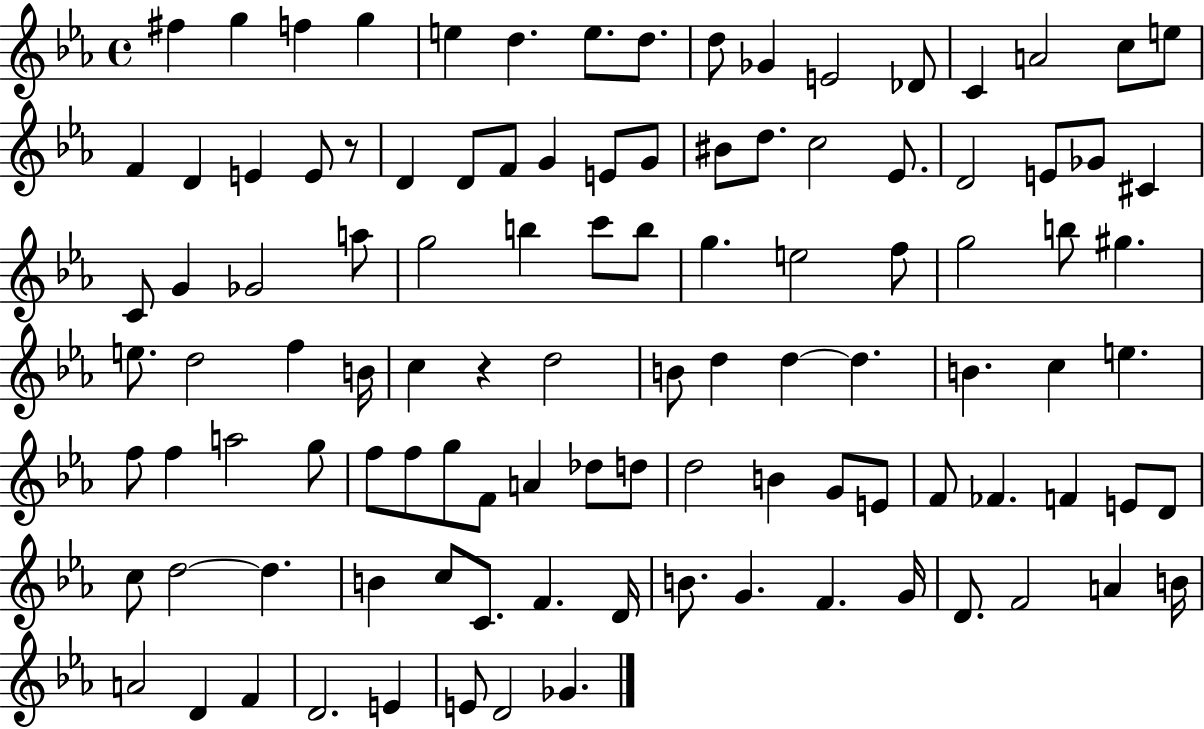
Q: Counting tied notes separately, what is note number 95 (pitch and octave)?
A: F4